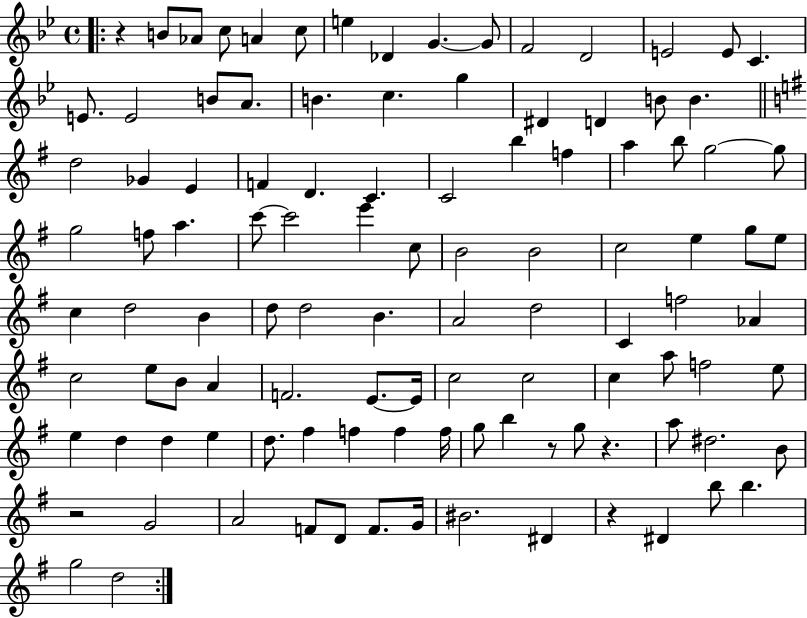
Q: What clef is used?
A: treble